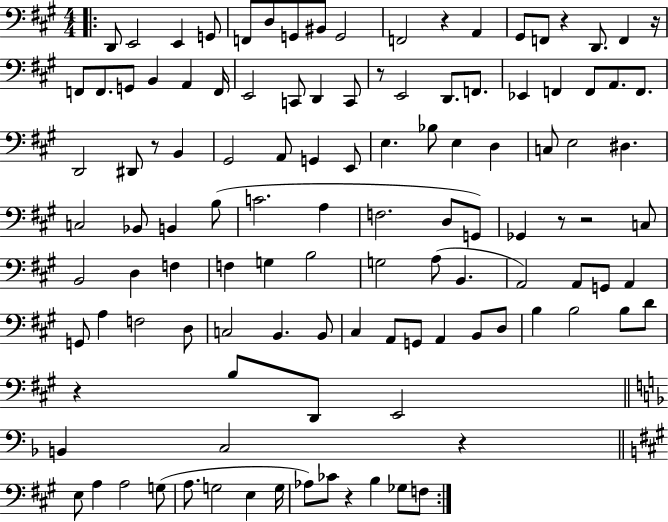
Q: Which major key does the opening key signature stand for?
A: A major